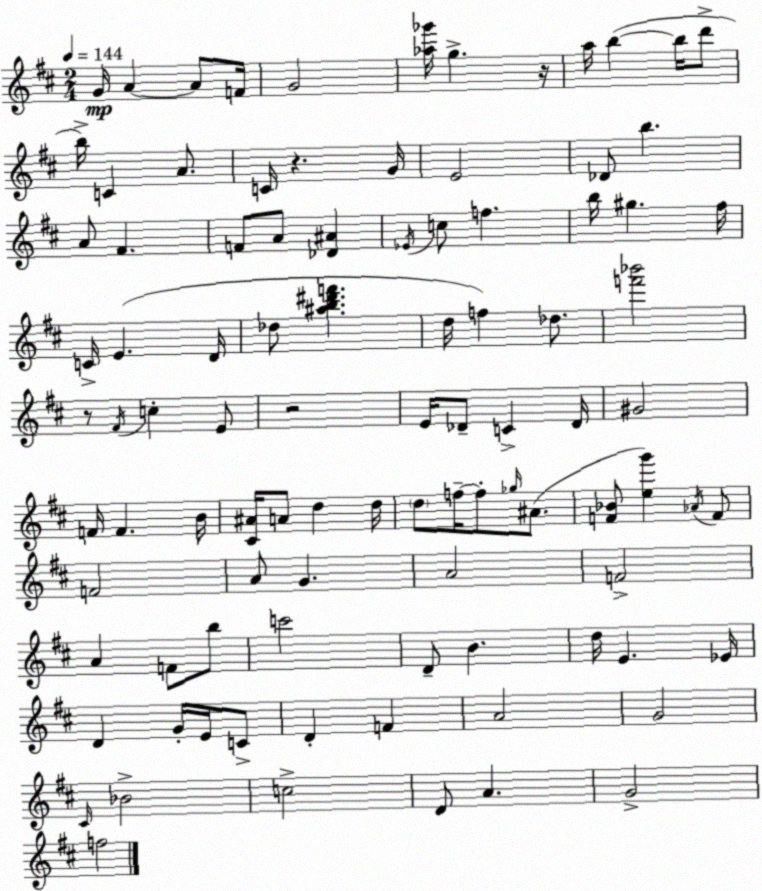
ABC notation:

X:1
T:
M:2/4
L:1/8
Q:1/4=144
K:D
!mp!G/2 A2- A =F/2 | G4 | [_a_g']/2 !accent!=g3 z/2 | a/2 (b2- b/2 !accent!d' |
!accent!b/2) =C2 A3/2 | =C/2 z3 G/2 | E4 | _D b3 |
A F3 | =F A [_D^A]2 | {/_E/2} =c =f3 | b/2 ^g3 f/2 |
!accent!=C/2 (E3 D/2 | _d [^ab^d'=f']3 | d/2 =f2) _d3/2 | [=f'_b']4 |
z {/F/2} .=c2 E | z4 | E/2 !tenuto!_D !accent!=C2 _D/2 | ^G4 |
=F/2 =F3 B/2 | [C^A]/2 =A d2 d/2 | d !tenuto!=f/2- .=f {_g/2} (^A3/2 | [=F_B] [eg']2) {/_A/2} =F |
=F4 | A G3 | A4 | !accent!=F4 |
A2 =F b | =c'4 | !tenuto!D B3 | d/2 E3 _E/2 |
D2 .G/2 E/2 !accent!=C | .D2 =F2 | A4 | G4 |
{C/2} !accent!_B4 | !accent!=c4 | D A3 | !accent!G4 |
=f4 |]